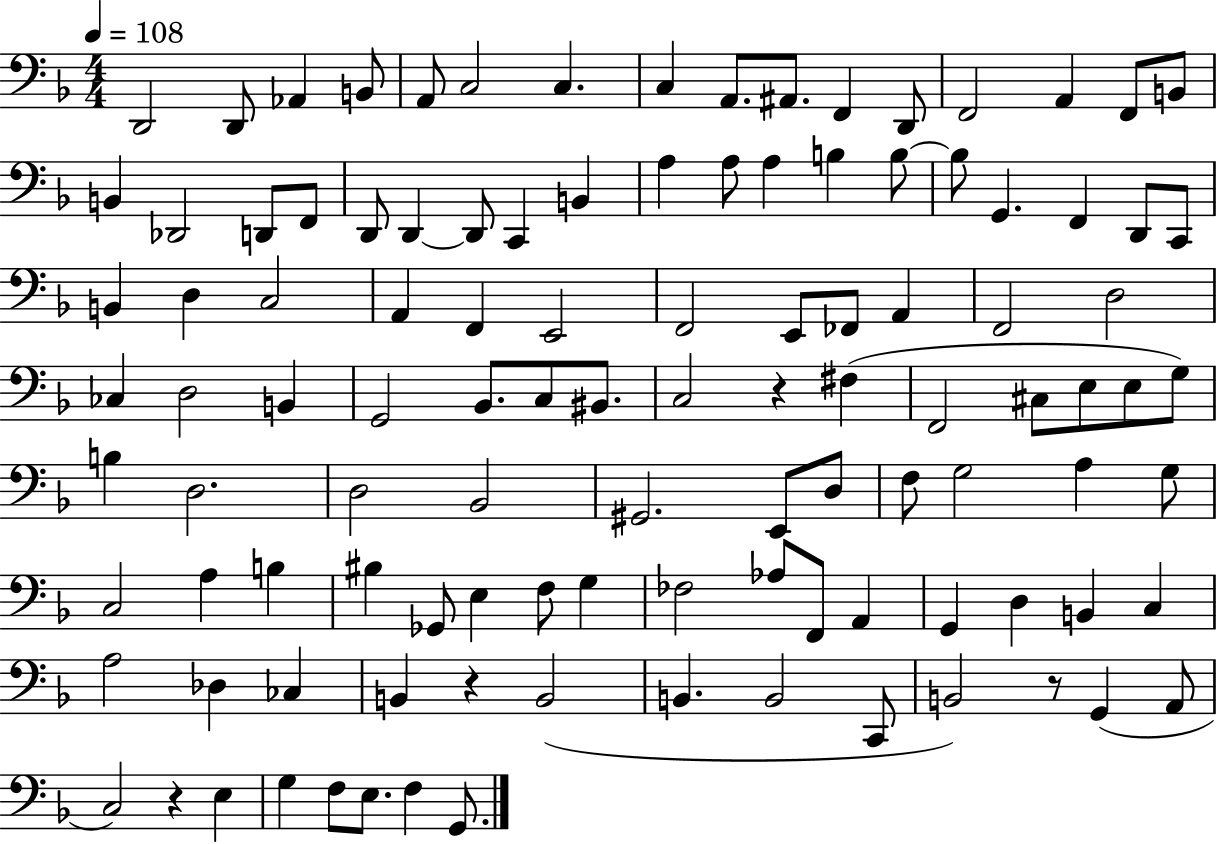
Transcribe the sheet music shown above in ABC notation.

X:1
T:
M:4/4
L:1/8
Q:1/4=108
K:F clef=bass
D,,4 D,, _A,,2 =B,, | A,, C,4 C,3 | C,2 A,,3/2 ^A,,3/2 F,,2 D,, | F,,4 A,,2 F,, =B,, |
=B,,2 _D,,4 =D,, F,, | D,, D,,2- D,, C,,2 =B,,2 | A,2 A, A,2 =B,2 =B,- | =B, G,,3 F,,2 D,, C,, |
=B,,2 D,2 C,4 | A,,2 F,,2 E,,4 | F,,4 E,, _F,, A,,2 | F,,4 D,4 |
_C,2 D,4 =B,,2 | G,,4 B,,3/2 C, ^B,,3/2 | C,4 z2 (^F,2 | F,,4 ^C, E, E, G,) |
=B,2 D,6 | D,4 B,,4 | ^G,,6 E,, D, | F, G,4 A,2 G, |
C,4 A,2 =B,2 | ^B,2 _G,, E,2 F, =G,2 | _F,4 _A, =F,, =A,,2 | G,,2 D,2 =B,,2 C,2 |
A,4 _D,2 _C,2 | =B,,2 z2 (=B,,4 | =B,,3 =B,,4 C,, | =B,,4) z (G,,2 A,, |
C,4) z2 E,2 | G,2 F, E,3/2 F,2 G,,3/2 |]